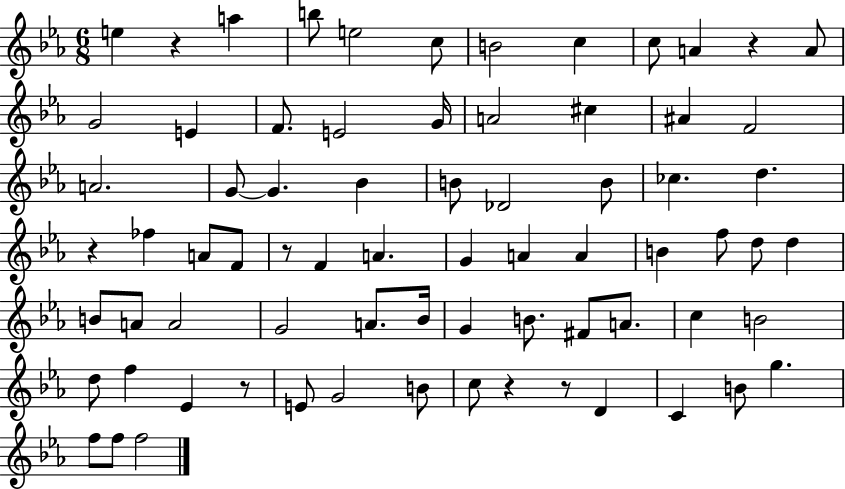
{
  \clef treble
  \numericTimeSignature
  \time 6/8
  \key ees \major
  e''4 r4 a''4 | b''8 e''2 c''8 | b'2 c''4 | c''8 a'4 r4 a'8 | \break g'2 e'4 | f'8. e'2 g'16 | a'2 cis''4 | ais'4 f'2 | \break a'2. | g'8~ g'4. bes'4 | b'8 des'2 b'8 | ces''4. d''4. | \break r4 fes''4 a'8 f'8 | r8 f'4 a'4. | g'4 a'4 a'4 | b'4 f''8 d''8 d''4 | \break b'8 a'8 a'2 | g'2 a'8. bes'16 | g'4 b'8. fis'8 a'8. | c''4 b'2 | \break d''8 f''4 ees'4 r8 | e'8 g'2 b'8 | c''8 r4 r8 d'4 | c'4 b'8 g''4. | \break f''8 f''8 f''2 | \bar "|."
}